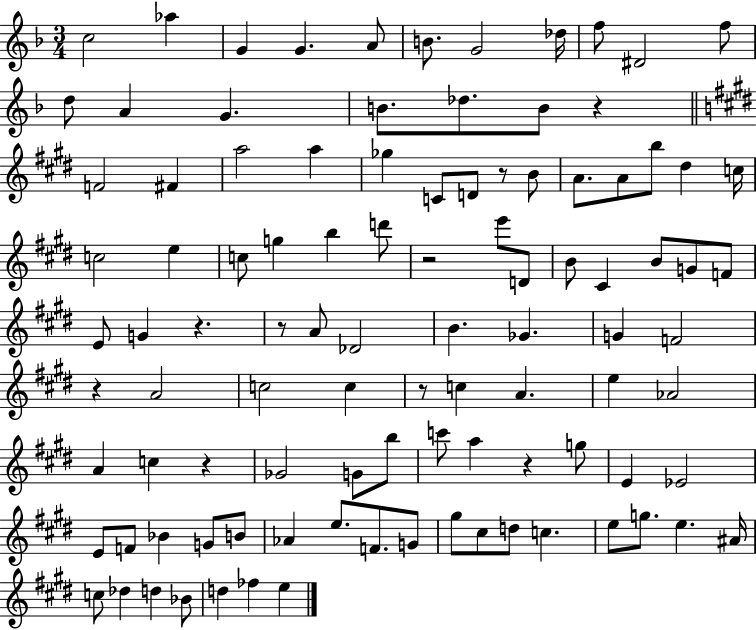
{
  \clef treble
  \numericTimeSignature
  \time 3/4
  \key f \major
  c''2 aes''4 | g'4 g'4. a'8 | b'8. g'2 des''16 | f''8 dis'2 f''8 | \break d''8 a'4 g'4. | b'8. des''8. b'8 r4 | \bar "||" \break \key e \major f'2 fis'4 | a''2 a''4 | ges''4 c'8 d'8 r8 b'8 | a'8. a'8 b''8 dis''4 c''16 | \break c''2 e''4 | c''8 g''4 b''4 d'''8 | r2 e'''8 d'8 | b'8 cis'4 b'8 g'8 f'8 | \break e'8 g'4 r4. | r8 a'8 des'2 | b'4. ges'4. | g'4 f'2 | \break r4 a'2 | c''2 c''4 | r8 c''4 a'4. | e''4 aes'2 | \break a'4 c''4 r4 | ges'2 g'8 b''8 | c'''8 a''4 r4 g''8 | e'4 ees'2 | \break e'8 f'8 bes'4 g'8 b'8 | aes'4 e''8. f'8. g'8 | gis''8 cis''8 d''8 c''4. | e''8 g''8. e''4. ais'16 | \break c''8 des''4 d''4 bes'8 | d''4 fes''4 e''4 | \bar "|."
}